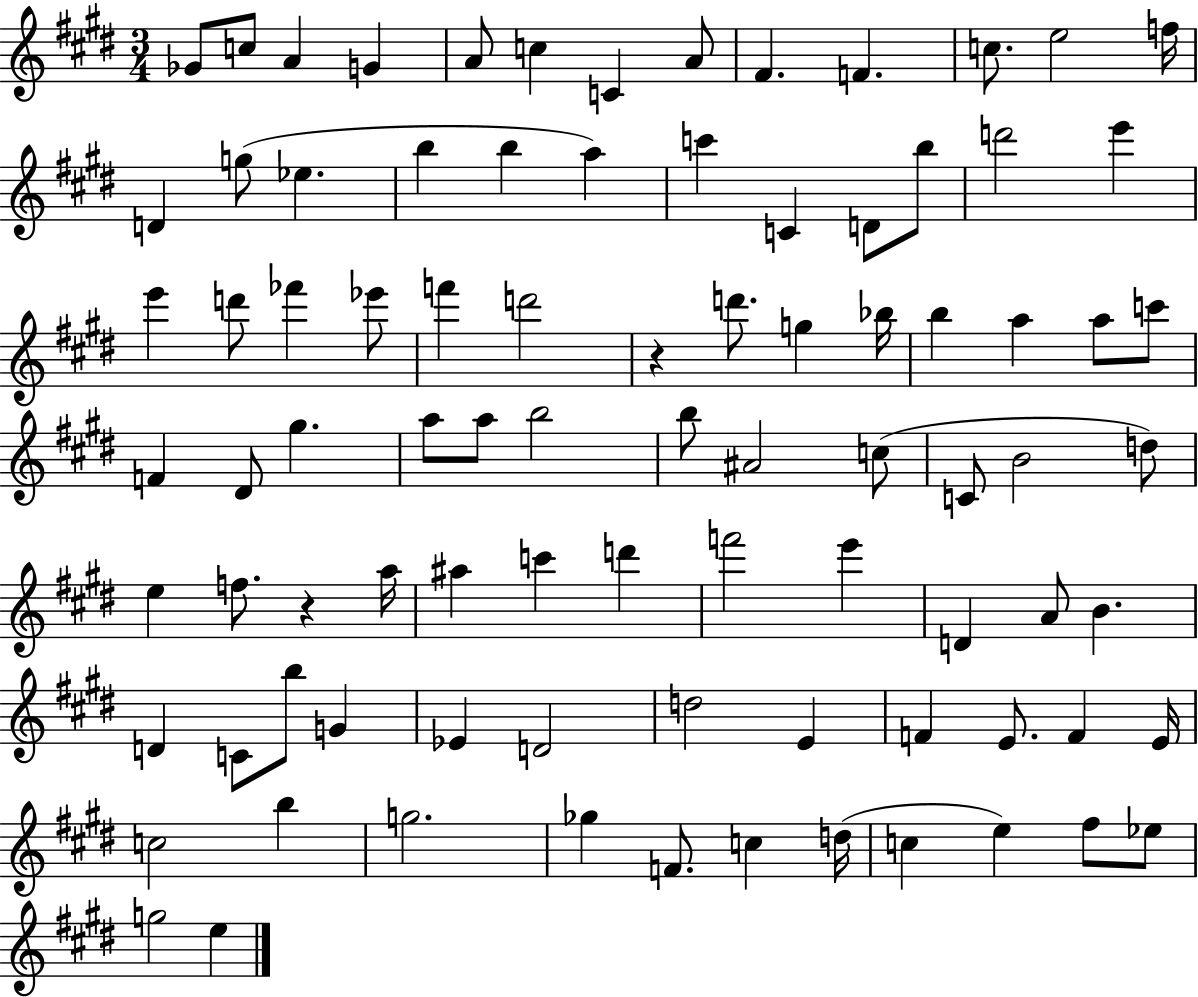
Gb4/e C5/e A4/q G4/q A4/e C5/q C4/q A4/e F#4/q. F4/q. C5/e. E5/h F5/s D4/q G5/e Eb5/q. B5/q B5/q A5/q C6/q C4/q D4/e B5/e D6/h E6/q E6/q D6/e Fb6/q Eb6/e F6/q D6/h R/q D6/e. G5/q Bb5/s B5/q A5/q A5/e C6/e F4/q D#4/e G#5/q. A5/e A5/e B5/h B5/e A#4/h C5/e C4/e B4/h D5/e E5/q F5/e. R/q A5/s A#5/q C6/q D6/q F6/h E6/q D4/q A4/e B4/q. D4/q C4/e B5/e G4/q Eb4/q D4/h D5/h E4/q F4/q E4/e. F4/q E4/s C5/h B5/q G5/h. Gb5/q F4/e. C5/q D5/s C5/q E5/q F#5/e Eb5/e G5/h E5/q